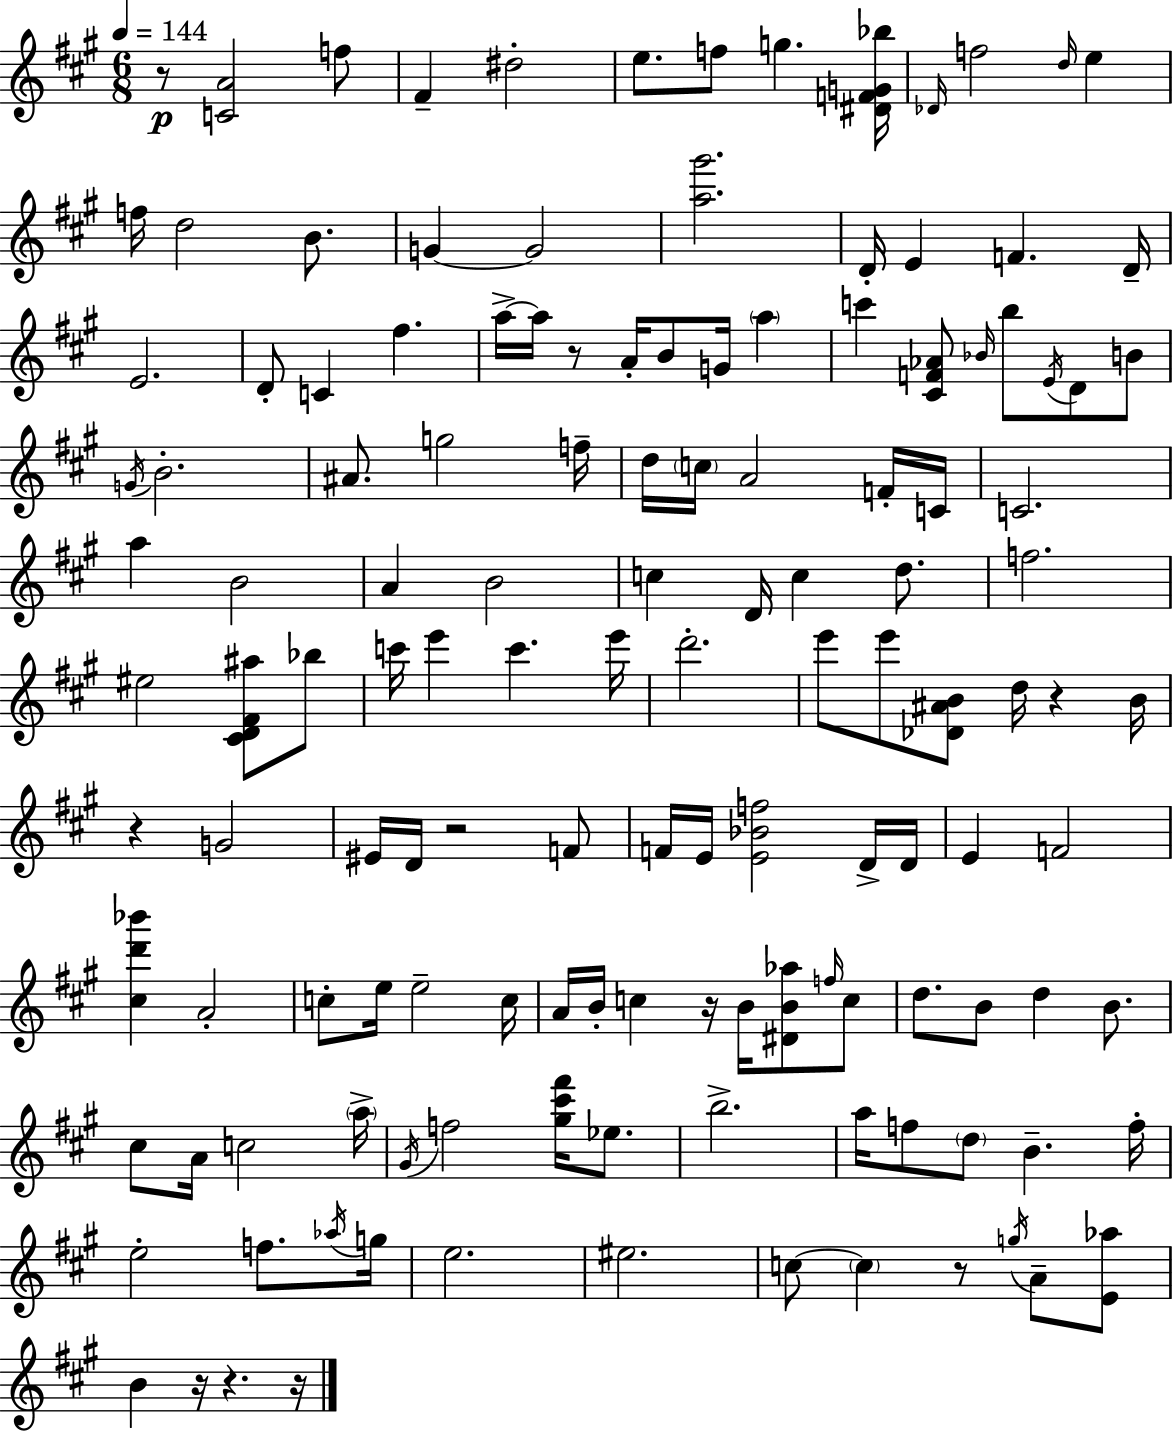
R/e [C4,A4]/h F5/e F#4/q D#5/h E5/e. F5/e G5/q. [D#4,F4,G4,Bb5]/s {Db4/s} F5/h {D5/s} E5/q F5/s D5/h B4/e. G4/q G4/h [A5,G#6]/h. D4/s E4/q F4/q. D4/s E4/h. D4/e C4/q F#5/q. A5/s A5/s R/e A4/s B4/e G4/s A5/q C6/q [C#4,F4,Ab4]/e {Bb4/s} B5/e {E4/s} D4/e B4/e {G4/s} B4/h. A#4/e. G5/h F5/s D5/s C5/s A4/h F4/s C4/s C4/h. A5/q B4/h A4/q B4/h C5/q D4/s C5/q D5/e. F5/h. E#5/h [C#4,D4,F#4,A#5]/e Bb5/e C6/s E6/q C6/q. E6/s D6/h. E6/e E6/e [Db4,A#4,B4]/e D5/s R/q B4/s R/q G4/h E#4/s D4/s R/h F4/e F4/s E4/s [E4,Bb4,F5]/h D4/s D4/s E4/q F4/h [C#5,D6,Bb6]/q A4/h C5/e E5/s E5/h C5/s A4/s B4/s C5/q R/s B4/s [D#4,B4,Ab5]/e {F5/s} C5/e D5/e. B4/e D5/q B4/e. C#5/e A4/s C5/h A5/s {G#4/s} F5/h [G#5,C#6,F#6]/s Eb5/e. B5/h. A5/s F5/e D5/e B4/q. F5/s E5/h F5/e. {Ab5/s} G5/s E5/h. E#5/h. C5/e C5/q R/e {G5/s} A4/e [E4,Ab5]/e B4/q R/s R/q. R/s